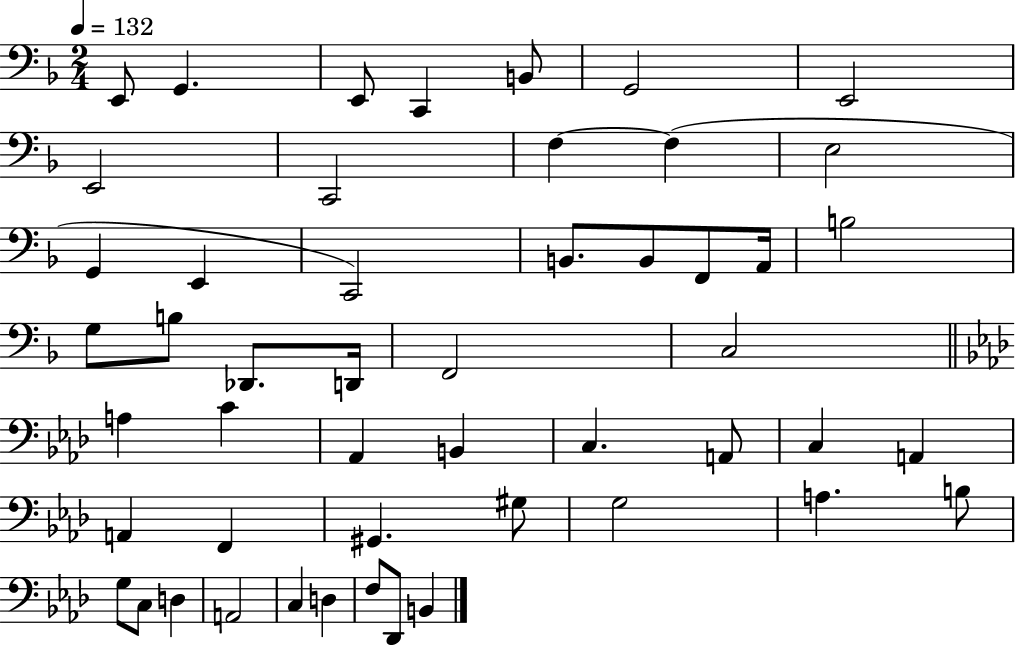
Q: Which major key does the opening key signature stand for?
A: F major